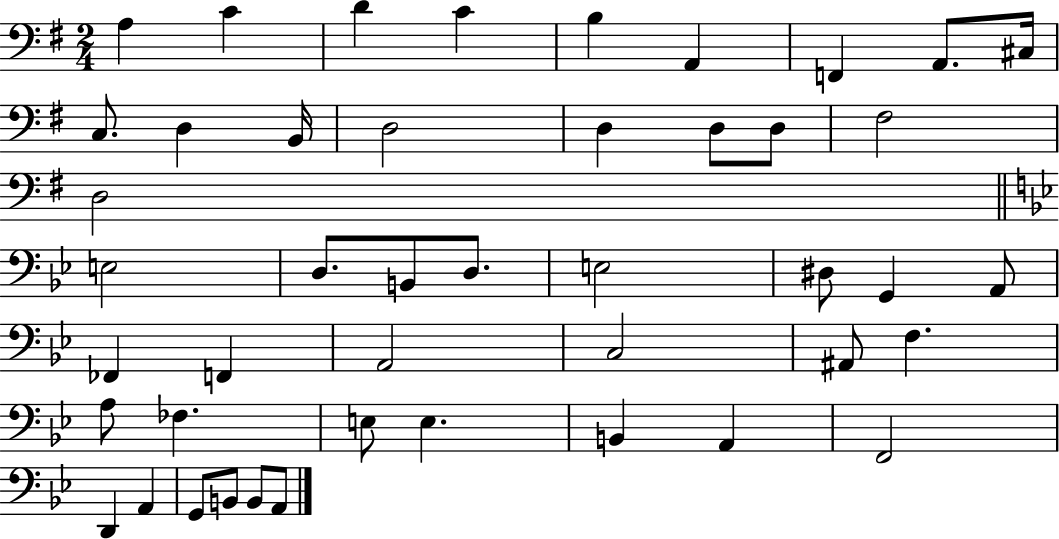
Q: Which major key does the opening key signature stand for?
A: G major